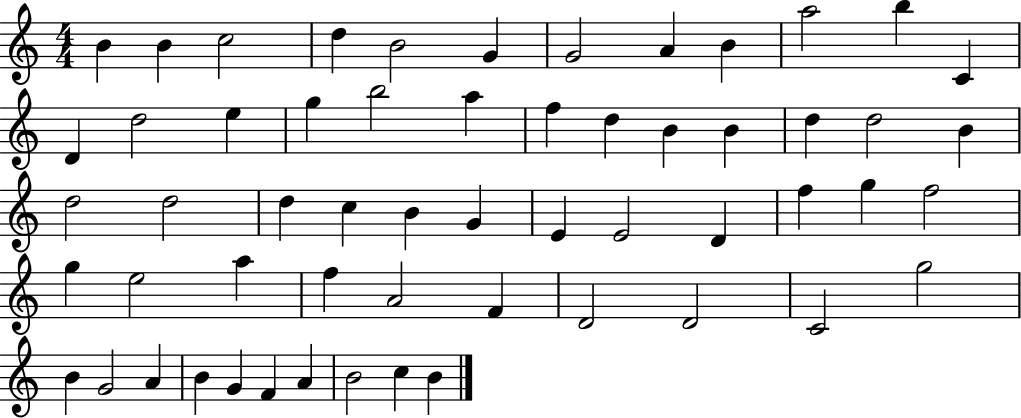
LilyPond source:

{
  \clef treble
  \numericTimeSignature
  \time 4/4
  \key c \major
  b'4 b'4 c''2 | d''4 b'2 g'4 | g'2 a'4 b'4 | a''2 b''4 c'4 | \break d'4 d''2 e''4 | g''4 b''2 a''4 | f''4 d''4 b'4 b'4 | d''4 d''2 b'4 | \break d''2 d''2 | d''4 c''4 b'4 g'4 | e'4 e'2 d'4 | f''4 g''4 f''2 | \break g''4 e''2 a''4 | f''4 a'2 f'4 | d'2 d'2 | c'2 g''2 | \break b'4 g'2 a'4 | b'4 g'4 f'4 a'4 | b'2 c''4 b'4 | \bar "|."
}